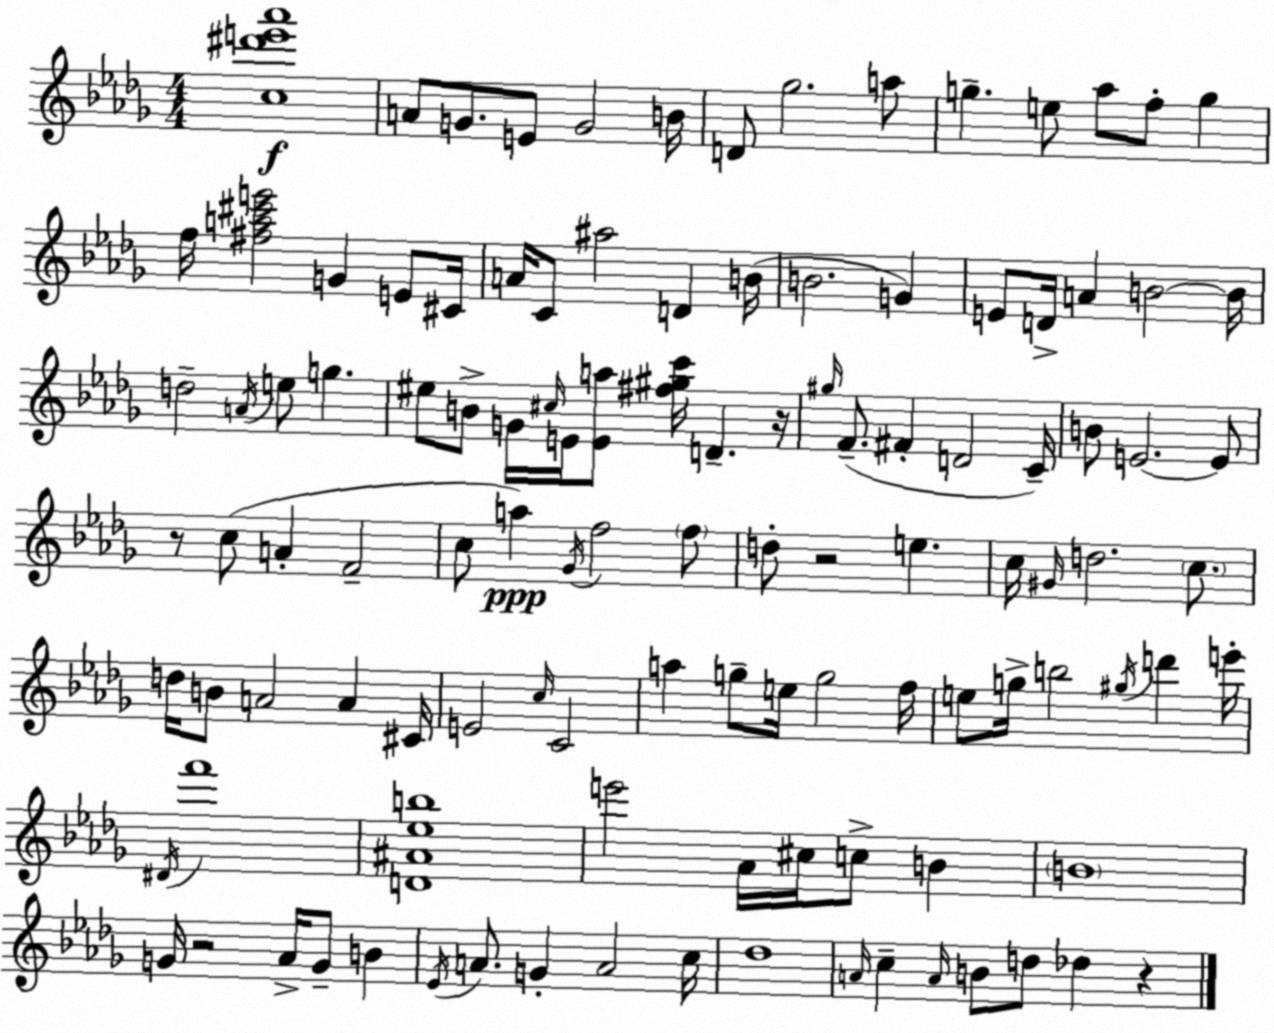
X:1
T:
M:4/4
L:1/8
K:Bbm
!f![c^d'=e'a']8 | =A =G3/2 =E =G4 =B/2 | =D g6 =a | !tenuto!=g3 =e a .f =g2 |
f/2 [^f=a^c'=e']4 =G2 =E ^C/2 | =A/2 C ^a4 =D2 (=B/2 | =B6 =G2) | =E !accent!=D/2 =A2 =B4- =B/2 |
!tenuto!=d4 {/=A/2} =e =g3 | ^e !accent!=B =G/2 {^c/2} =E/2 [=E=a] [^f^g=c']/2 !tenuto!=D3 z/2 | {^g/2} (!tenuto!F3/2 .^F2 =D4 !tenuto!C/2) | =B =E6- =E |
z (c .=A2 !tenuto!F4 | c !ppp!=a2) {/G/2} f4 f | .=d z4 =e3 | c/2 {^G/2} =d6 c3/2 |
=d/2 =B =A4 =A2 ^C/2 | =E4 {c/2} C4 | =a2 !tenuto!=g =e/2 =g4 f/2 | =e !accent!=g/2 =b4 {/^g/2} =d'2 .=e'/2 |
{/^D/2} f'8 | [=D^Ae=b]8 | =e'4 A/2 ^c/2 !accent!=c =B2 | =B8 |
=G/2 z4 !accent!A/2 !tenuto!=G =B2 | {/E/2} =A3/2 .=G2 =A4 c/2 | d8 | {=A/2} !tenuto!c2 {=A/2} =B =d _d2 z2 |]